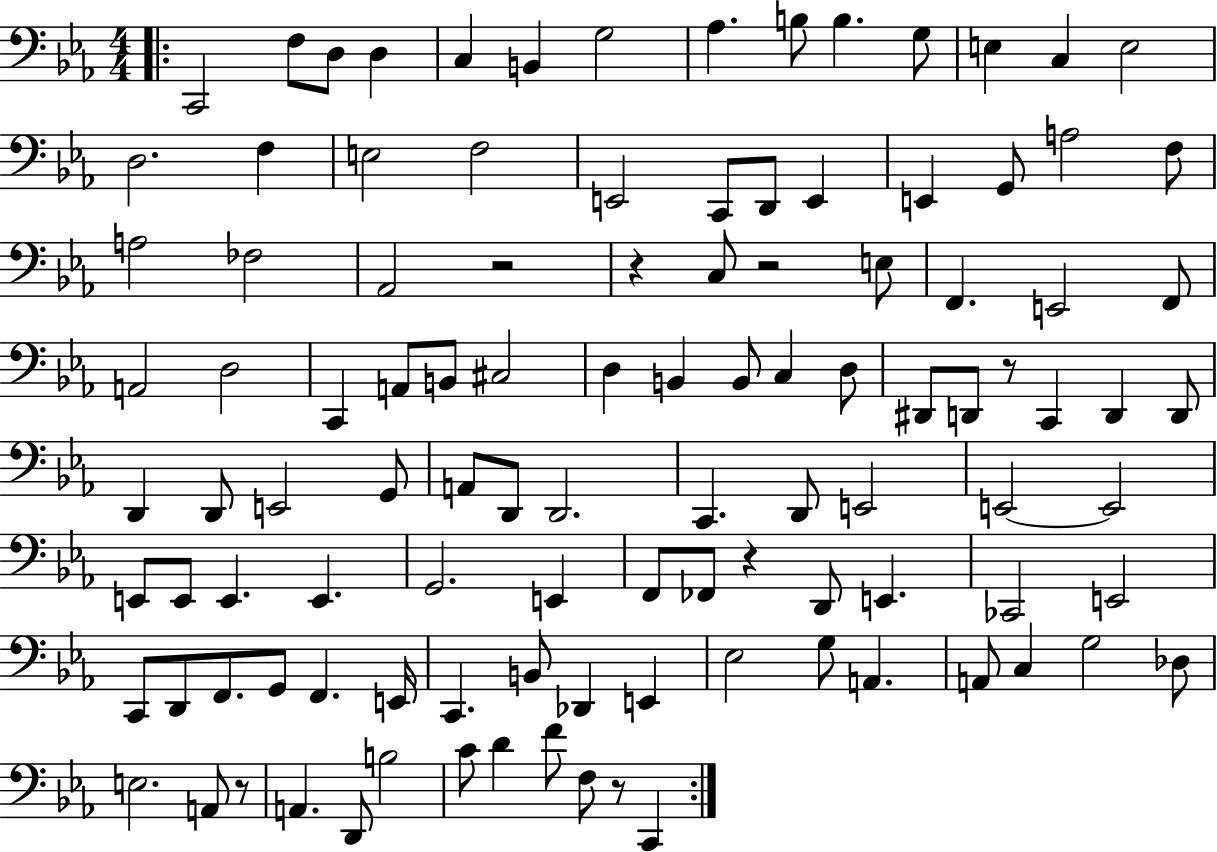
C2/h F3/e D3/e D3/q C3/q B2/q G3/h Ab3/q. B3/e B3/q. G3/e E3/q C3/q E3/h D3/h. F3/q E3/h F3/h E2/h C2/e D2/e E2/q E2/q G2/e A3/h F3/e A3/h Fb3/h Ab2/h R/h R/q C3/e R/h E3/e F2/q. E2/h F2/e A2/h D3/h C2/q A2/e B2/e C#3/h D3/q B2/q B2/e C3/q D3/e D#2/e D2/e R/e C2/q D2/q D2/e D2/q D2/e E2/h G2/e A2/e D2/e D2/h. C2/q. D2/e E2/h E2/h E2/h E2/e E2/e E2/q. E2/q. G2/h. E2/q F2/e Fb2/e R/q D2/e E2/q. Cb2/h E2/h C2/e D2/e F2/e. G2/e F2/q. E2/s C2/q. B2/e Db2/q E2/q Eb3/h G3/e A2/q. A2/e C3/q G3/h Db3/e E3/h. A2/e R/e A2/q. D2/e B3/h C4/e D4/q F4/e F3/e R/e C2/q